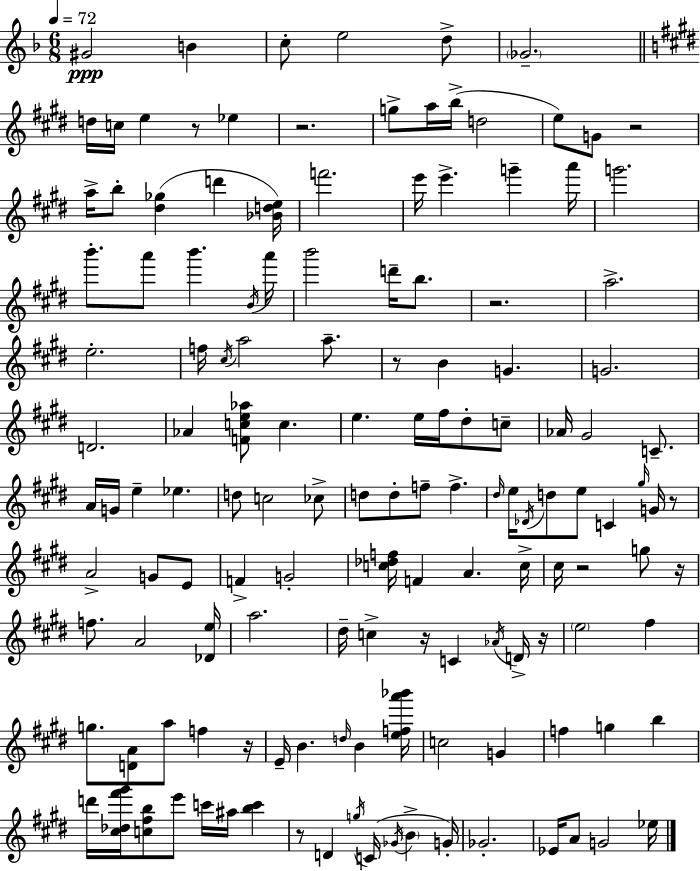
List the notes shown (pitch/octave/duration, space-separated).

G#4/h B4/q C5/e E5/h D5/e Gb4/h. D5/s C5/s E5/q R/e Eb5/q R/h. G5/e A5/s B5/s D5/h E5/e G4/e R/h A5/s B5/e [D#5,Gb5]/q D6/q [Bb4,D5,E5]/s F6/h. E6/s E6/q. G6/q A6/s G6/h. B6/e. A6/e B6/q. {B4/s} A6/s B6/h D6/s B5/e. R/h. A5/h. E5/h. F5/s {C#5/s} A5/h A5/e. R/e B4/q G4/q. G4/h. D4/h. Ab4/q [F4,C5,E5,Ab5]/e C5/q. E5/q. E5/s F#5/s D#5/e C5/e Ab4/s G#4/h C4/e. A4/s G4/s E5/q Eb5/q. D5/e C5/h Cb5/e D5/e D5/e F5/e F5/q. {D#5/s} E5/s {Db4/s} D5/e E5/e C4/q {G#5/s} G4/s R/e A4/h G4/e E4/e F4/q G4/h [C5,Db5,F5]/s F4/q A4/q. C5/s C#5/s R/h G5/e R/s F5/e. A4/h [Db4,E5]/s A5/h. D#5/s C5/q R/s C4/q {Ab4/s} D4/s R/s E5/h F#5/q G5/e. [D4,A4]/e A5/e F5/q R/s E4/s B4/q. {D5/s} B4/q [E5,F5,A6,Bb6]/s C5/h G4/q F5/q G5/q B5/q D6/s [C#5,Db5,F#6,G#6]/s [C5,F#5,B5]/e E6/e C6/s A#5/s [B5,C6]/q R/e D4/q {G5/s} C4/s {Gb4/s} B4/q G4/s Gb4/h. Eb4/s A4/e G4/h Eb5/s